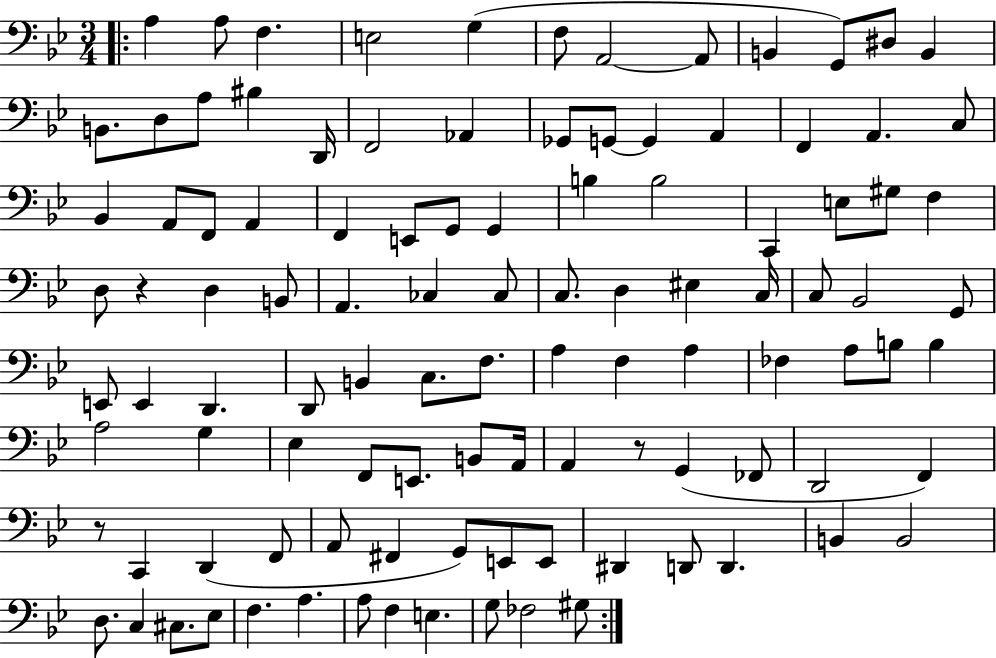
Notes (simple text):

A3/q A3/e F3/q. E3/h G3/q F3/e A2/h A2/e B2/q G2/e D#3/e B2/q B2/e. D3/e A3/e B#3/q D2/s F2/h Ab2/q Gb2/e G2/e G2/q A2/q F2/q A2/q. C3/e Bb2/q A2/e F2/e A2/q F2/q E2/e G2/e G2/q B3/q B3/h C2/q E3/e G#3/e F3/q D3/e R/q D3/q B2/e A2/q. Cb3/q Cb3/e C3/e. D3/q E#3/q C3/s C3/e Bb2/h G2/e E2/e E2/q D2/q. D2/e B2/q C3/e. F3/e. A3/q F3/q A3/q Fb3/q A3/e B3/e B3/q A3/h G3/q Eb3/q F2/e E2/e. B2/e A2/s A2/q R/e G2/q Fb2/e D2/h F2/q R/e C2/q D2/q F2/e A2/e F#2/q G2/e E2/e E2/e D#2/q D2/e D2/q. B2/q B2/h D3/e. C3/q C#3/e. Eb3/e F3/q. A3/q. A3/e F3/q E3/q. G3/e Fb3/h G#3/e